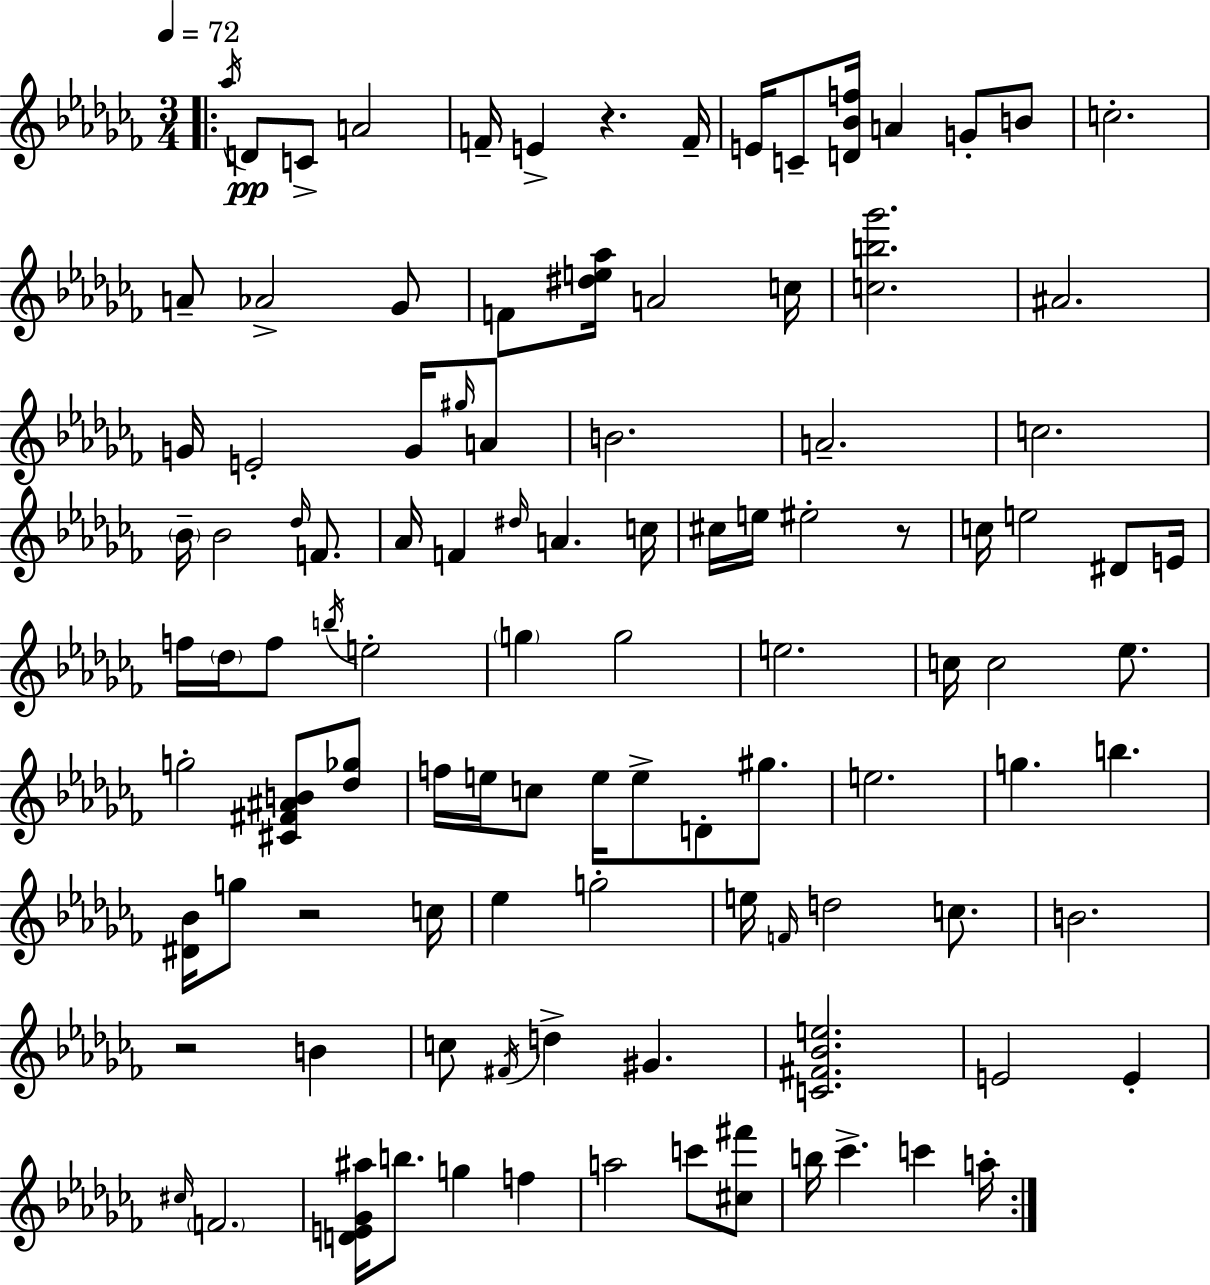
X:1
T:
M:3/4
L:1/8
Q:1/4=72
K:Abm
|: {/a/2} !pp!=D !accent!=C =A4 | !tenuto!=F/2 !accent!=E2 z3 !tenuto!=F/2 | =E/2 !tenuto!=C [=DB=f]/2 =A2 .=G =B | .=c6 |
!tenuto!=A !accent!_A4 G | =F [^d=ea]/2 =A4 =c/2 | [=c=bg']6 | ^A6 |
=G/2 .=E4 =G/2 {^g/2} =A | =B6 | !tenuto!=A6 | =c6 |
!tenuto!B/2 B4 {d/2} =F3/2 | A/2 =F2 {^d/2} =A3 =c/2 | ^c/2 =e/2 .^e4 z | =c/2 =e4 ^D =E/2 |
=f/2 d/2 =f {/=b/2} .=e4 | =g2 =g4 | =e6 | =c/2 =c4 e3/2 |
.=g4 [^C^F^A=B] [d_g] | =f/2 =e/2 =c =e/2 !accent!=e .=D ^g3/2 | =e6 | =g3 =b3 |
[^DB]/2 =g z4 =c/2 | e2 .=g4 | =e/2 {=F/2} =d4 =c3/2 | =B6 |
z4 =B2 | =c {/^F/2} !accent!=d2 ^G3 | [=C^FB=e]6 | =E4 .=E2 |
{^c/2} =F6 | [=D=EG^a]/2 =b3/2 =g2 =f2 | =a4 =c' [^c^f'] | =b/2 !accent!c'3 =c'2 .=a/2 :|